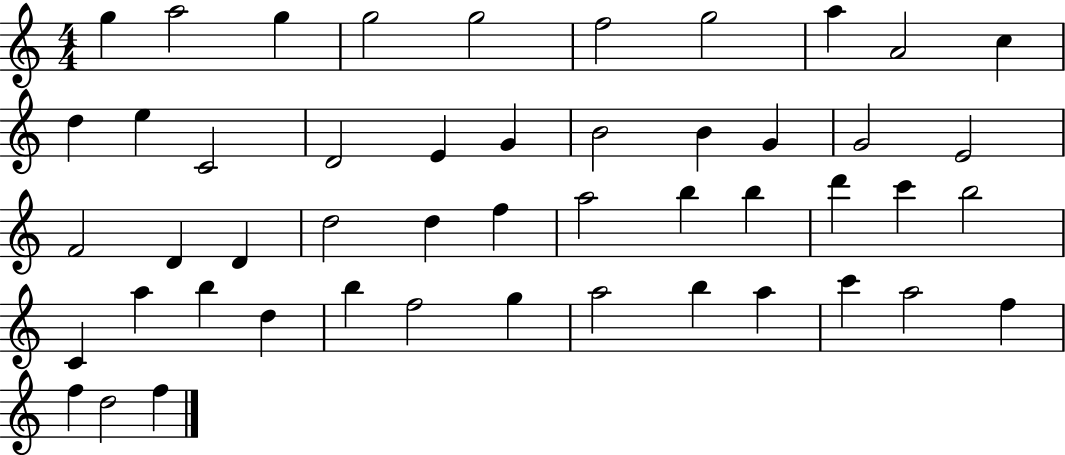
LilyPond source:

{
  \clef treble
  \numericTimeSignature
  \time 4/4
  \key c \major
  g''4 a''2 g''4 | g''2 g''2 | f''2 g''2 | a''4 a'2 c''4 | \break d''4 e''4 c'2 | d'2 e'4 g'4 | b'2 b'4 g'4 | g'2 e'2 | \break f'2 d'4 d'4 | d''2 d''4 f''4 | a''2 b''4 b''4 | d'''4 c'''4 b''2 | \break c'4 a''4 b''4 d''4 | b''4 f''2 g''4 | a''2 b''4 a''4 | c'''4 a''2 f''4 | \break f''4 d''2 f''4 | \bar "|."
}